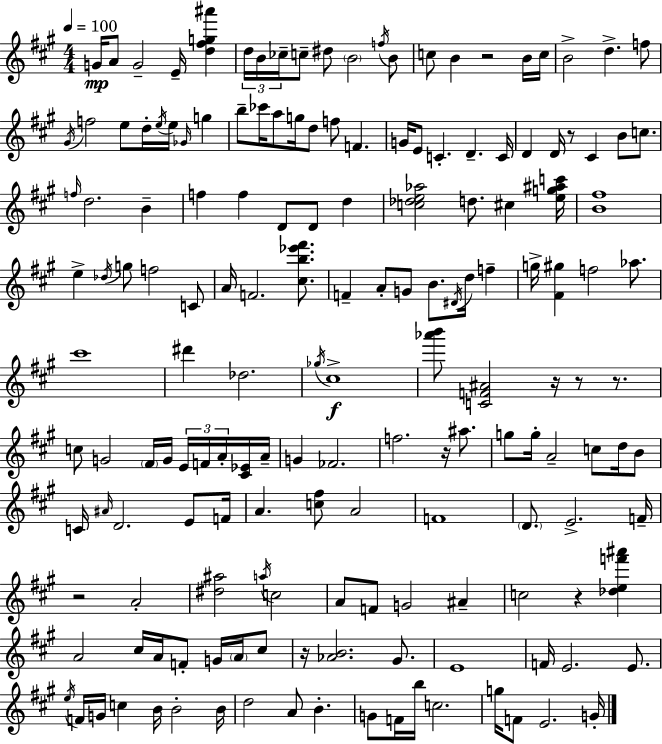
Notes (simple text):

G4/s A4/e G4/h E4/s [D5,F#5,G5,A#6]/q 3(D5/s B4/s Cb5/s) C5/e D#5/e B4/h {F5/s} B4/e C5/e B4/q R/h B4/s C5/s B4/h D5/q. F5/e {G#4/s} F5/h E5/e D5/s {E5/s} E5/s {Gb4/s} G5/q B5/e Cb6/s A5/e G5/s D5/e F5/e F4/q. G4/s E4/e C4/q. D4/q. C4/s D4/q D4/s R/e C#4/q B4/e C5/e. {F5/s} D5/h. B4/q F5/q F5/q D4/e D4/e D5/q [C5,Db5,E5,Ab5]/h D5/e. C#5/q [E5,G5,A#5,C6]/s [B4,F#5]/w E5/q {Db5/s} G5/e F5/h C4/e A4/s F4/h. [C#5,B5,Eb6,F#6]/e. F4/q A4/e G4/e B4/e. {D#4/s} D5/s F5/q G5/s [F#4,G#5]/q F5/h Ab5/e. C#6/w D#6/q Db5/h. {Gb5/s} C#5/w [Ab6,B6]/e [C4,F4,A#4]/h R/s R/e R/e. C5/e G4/h F#4/s G4/s 3(E4/s F4/s A4/s) [C#4,Eb4]/s A4/s G4/q Fb4/h. F5/h. R/s A#5/e. G5/e G5/s A4/h C5/e D5/s B4/e C4/s {A#4/s} D4/h. E4/e F4/s A4/q. [C5,F#5]/e A4/h F4/w D4/e. E4/h. F4/s R/h A4/h [D#5,A#5]/h {A5/s} C5/h A4/e F4/e G4/h A#4/q C5/h R/q [Db5,E5,F6,A#6]/q A4/h C#5/s A4/s F4/e G4/s A4/s C#5/e R/s [Ab4,B4]/h. G#4/e. E4/w F4/s E4/h. E4/e. {E5/s} F4/s G4/s C5/q B4/s B4/h B4/s D5/h A4/e B4/q. G4/e F4/s B5/s C5/h. G5/s F4/e E4/h. G4/s